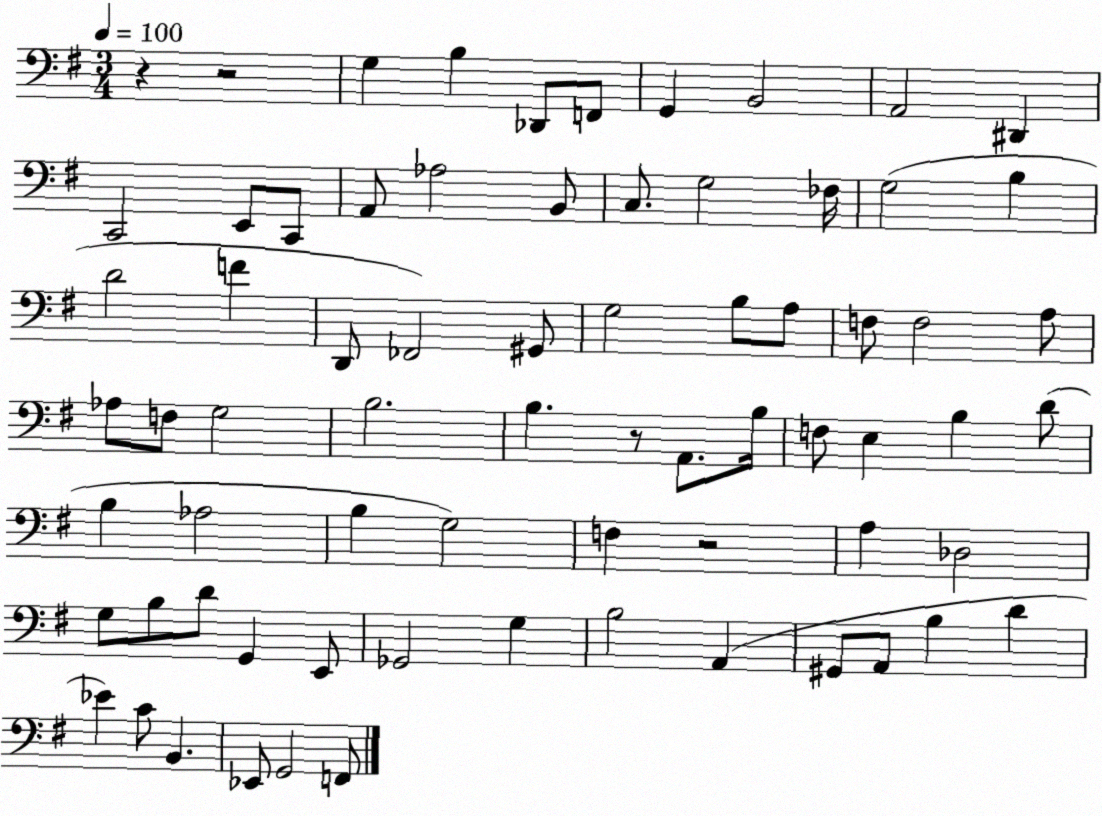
X:1
T:
M:3/4
L:1/8
Q:1/4=100
K:G clef=bass
z2 z4 | G,2 B,2 _D,, =F,, | G,,2 B,,4 | A,,4 ^D,,2 |
C,,4 E,, C,, | A,, _A,4 B,, | C,3/2 G,4 _F,/2 | (G,4 B,2 |
D4 =F2 | D,, _F,,4) ^G,, | G,4 B, A, | =F, =F,4 A, |
_A, =F, G,4 | B,6 | B,3 z A,,3/2 B,/2 | =F, E,2 B,2 (D |
B,2 _A,4 | B,2 G,4) | =F,2 z4 | A,2 _D,4 |
G, B, D G,,2 E,, | _G,,4 =G,2 | B,4 (A,,2 | ^G,, A,, B,2 D2 |
_E2) C B,,3 | _E,, G,,4 =F,, |]